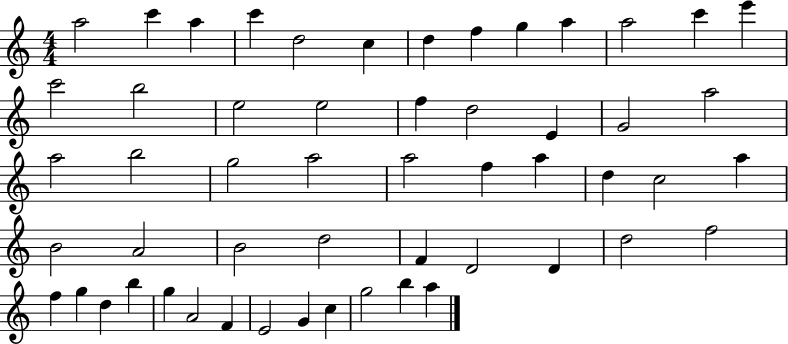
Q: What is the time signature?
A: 4/4